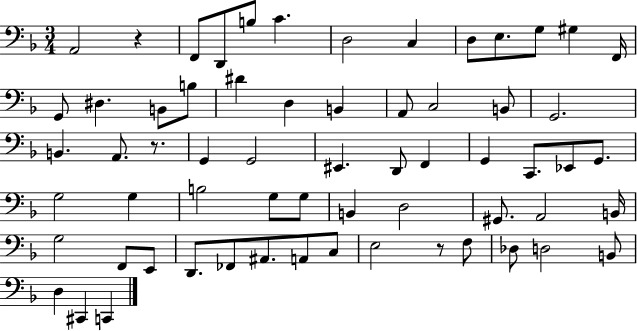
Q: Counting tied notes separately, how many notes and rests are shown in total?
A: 63